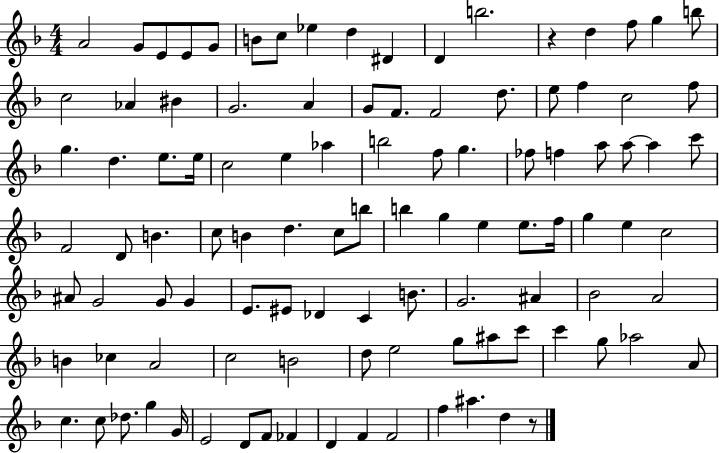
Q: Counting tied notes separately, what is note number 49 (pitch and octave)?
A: C5